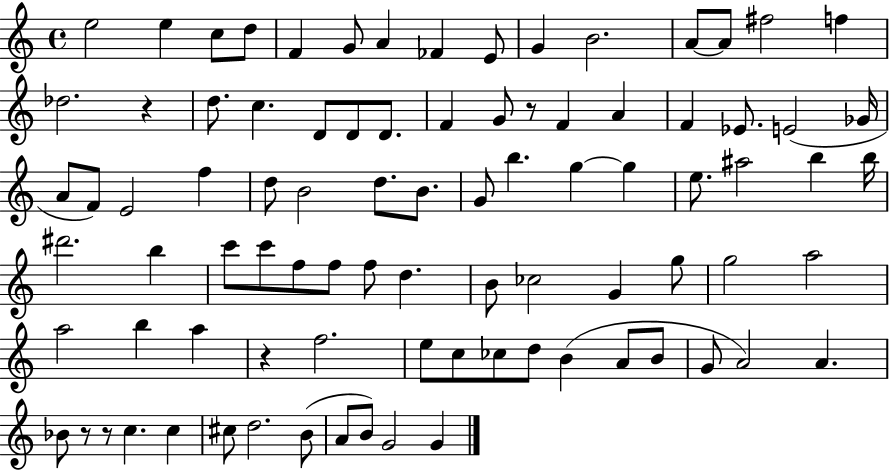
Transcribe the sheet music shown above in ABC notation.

X:1
T:
M:C
L:1/8
K:C
e4 e2 c d | F2 G A2 _F2 E | G2 B6 | A- A ^f4 =f2 |
_d6 z2 | d3/2 c3 D D D3/2 | F2 G z F2 A2 | F2 _E3/2 (=E4 _G/2 |
A F) E4 f2 | d B4 d3/2 B3/2 | G b3 g2- g2 | e3/2 ^a4 b2 b/2 |
^d'6 b2 | c' c' f f f d3 | B _c4 G2 g | g4 a4 |
a4 b2 a2 | z2 f6 | e c _c d (B2 A B | G A4) A3 |
_B z z c3 c2 | ^c d6 (B | A B) G4 G2 |]